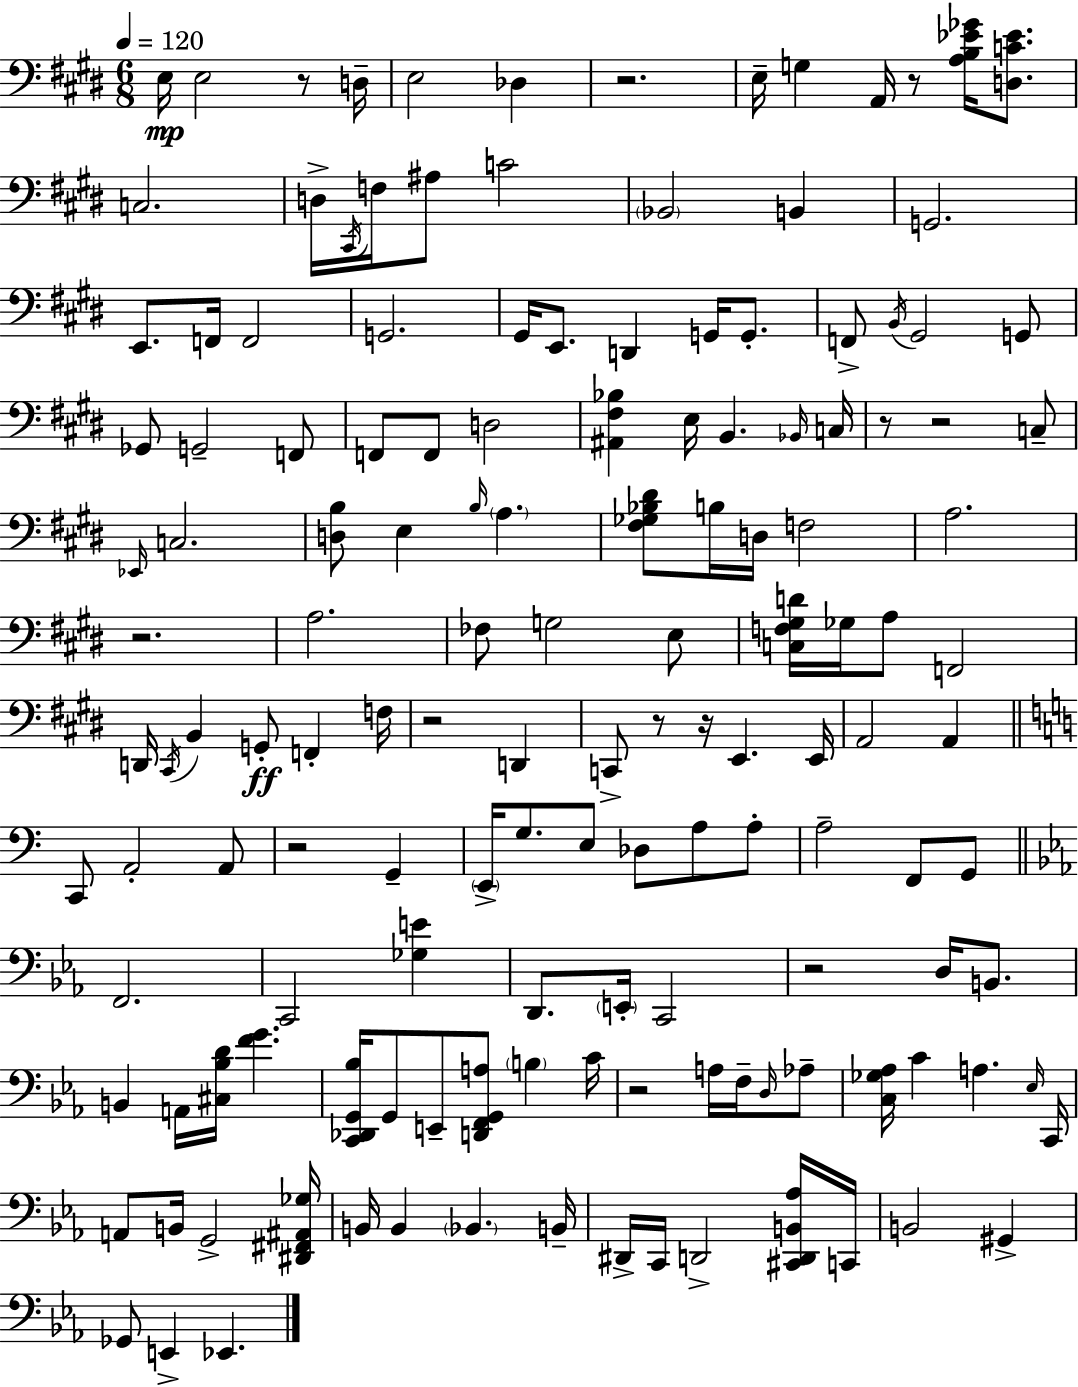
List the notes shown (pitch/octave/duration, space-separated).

E3/s E3/h R/e D3/s E3/h Db3/q R/h. E3/s G3/q A2/s R/e [A3,B3,Eb4,Gb4]/s [D3,C4,Eb4]/e. C3/h. D3/s {C#2/s} F3/s A#3/e C4/h Bb2/h B2/q G2/h. E2/e. F2/s F2/h G2/h. G#2/s E2/e. D2/q G2/s G2/e. F2/e {B2/s} G#2/h G2/e Gb2/e G2/h F2/e F2/e F2/e D3/h [A#2,F#3,Bb3]/q E3/s B2/q. {Bb2/s} C3/s R/e R/h C3/e {Eb2/s} C3/h. [D3,B3]/e E3/q {B3/s} A3/q. [F#3,Gb3,Bb3,D#4]/e B3/s D3/s F3/h A3/h. R/h. A3/h. Fb3/e G3/h E3/e [C3,F3,G#3,D4]/s Gb3/s A3/e F2/h D2/s {C#2/s} B2/q G2/e F2/q F3/s R/h D2/q C2/e R/e R/s E2/q. E2/s A2/h A2/q C2/e A2/h A2/e R/h G2/q E2/s G3/e. E3/e Db3/e A3/e A3/e A3/h F2/e G2/e F2/h. C2/h [Gb3,E4]/q D2/e. E2/s C2/h R/h D3/s B2/e. B2/q A2/s [C#3,Bb3,D4]/s [F4,G4]/q. [C2,Db2,G2,Bb3]/s G2/e E2/e [D2,F2,G2,A3]/e B3/q C4/s R/h A3/s F3/s {D3/s} Ab3/e [C3,Gb3,Ab3]/s C4/q A3/q. {Eb3/s} C2/s A2/e B2/s G2/h [D#2,F#2,A#2,Gb3]/s B2/s B2/q Bb2/q. B2/s D#2/s C2/s D2/h [C#2,D2,B2,Ab3]/s C2/s B2/h G#2/q Gb2/e E2/q Eb2/q.